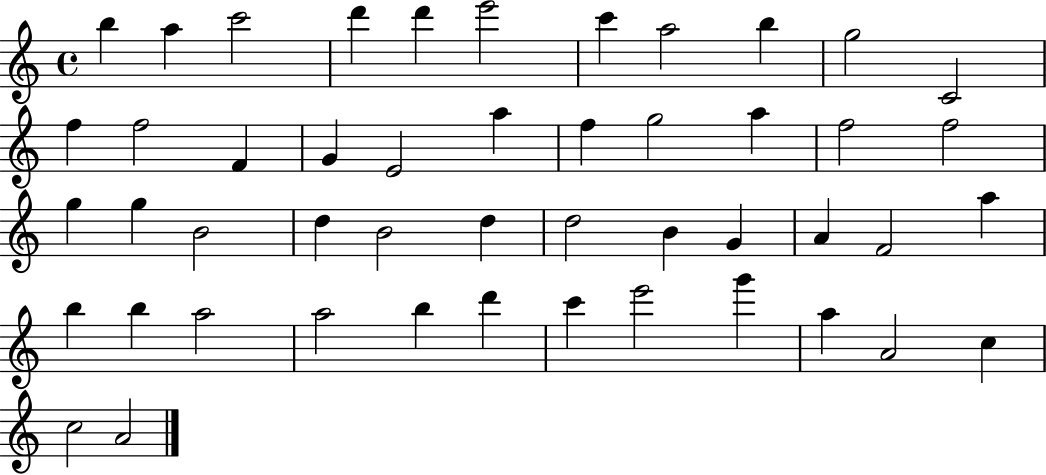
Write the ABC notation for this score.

X:1
T:
M:C
L:1/8
K:C
b2 a2 c'4 | d'2 d'2 e'4 | c'2 a4 b2 | g4 C4 |
f2 f4 F2 | G2 E4 a2 | f2 g4 a2 | f4 f4 |
g2 g2 B4 | d2 B4 d2 | d4 B2 G2 | A2 F4 a2 |
b2 b2 a4 | a4 b2 d'2 | c'2 e'4 g'2 | a2 A4 c2 |
c4 A4 |]